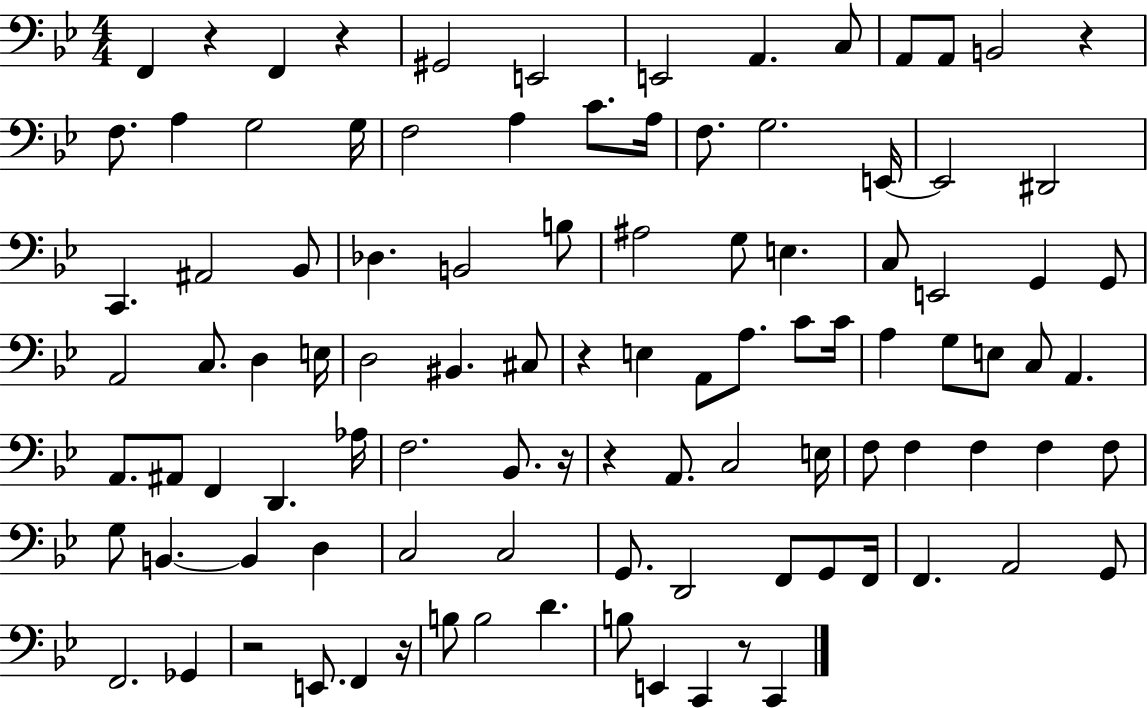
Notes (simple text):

F2/q R/q F2/q R/q G#2/h E2/h E2/h A2/q. C3/e A2/e A2/e B2/h R/q F3/e. A3/q G3/h G3/s F3/h A3/q C4/e. A3/s F3/e. G3/h. E2/s E2/h D#2/h C2/q. A#2/h Bb2/e Db3/q. B2/h B3/e A#3/h G3/e E3/q. C3/e E2/h G2/q G2/e A2/h C3/e. D3/q E3/s D3/h B#2/q. C#3/e R/q E3/q A2/e A3/e. C4/e C4/s A3/q G3/e E3/e C3/e A2/q. A2/e. A#2/e F2/q D2/q. Ab3/s F3/h. Bb2/e. R/s R/q A2/e. C3/h E3/s F3/e F3/q F3/q F3/q F3/e G3/e B2/q. B2/q D3/q C3/h C3/h G2/e. D2/h F2/e G2/e F2/s F2/q. A2/h G2/e F2/h. Gb2/q R/h E2/e. F2/q R/s B3/e B3/h D4/q. B3/e E2/q C2/q R/e C2/q